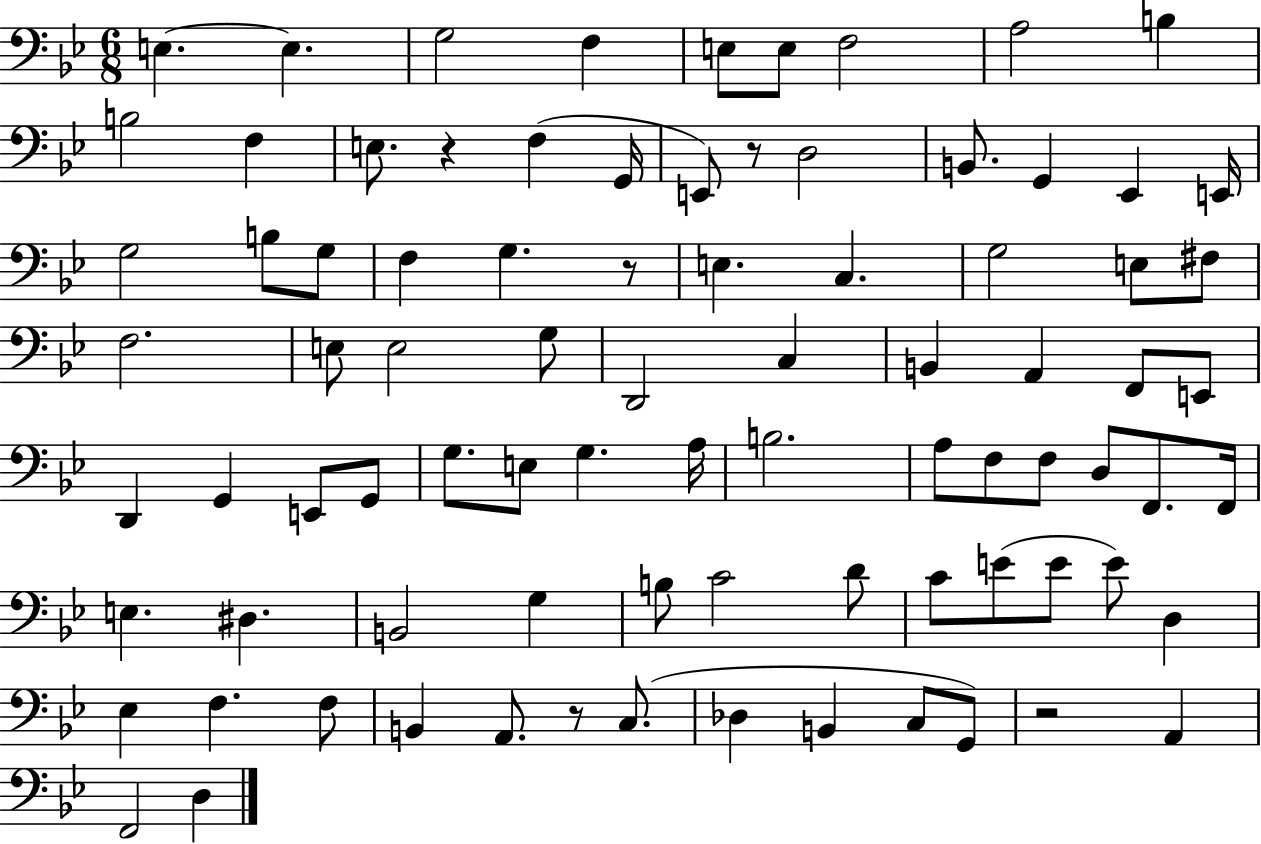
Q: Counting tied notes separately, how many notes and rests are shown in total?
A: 85